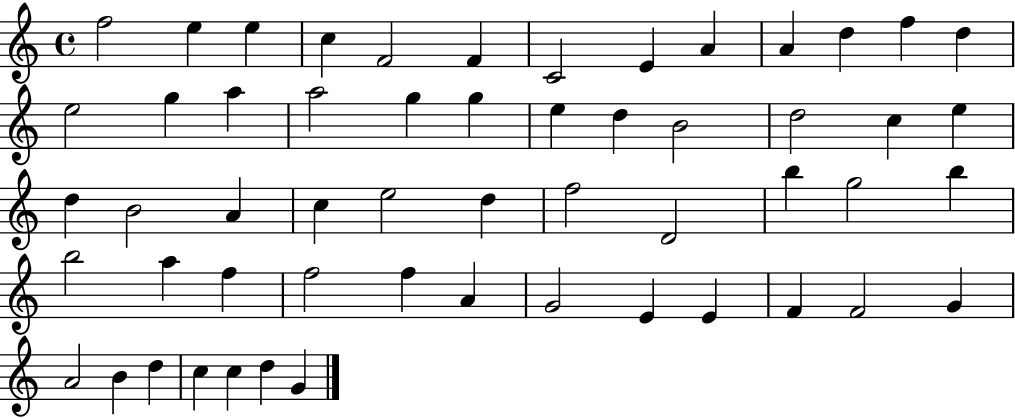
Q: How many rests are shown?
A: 0